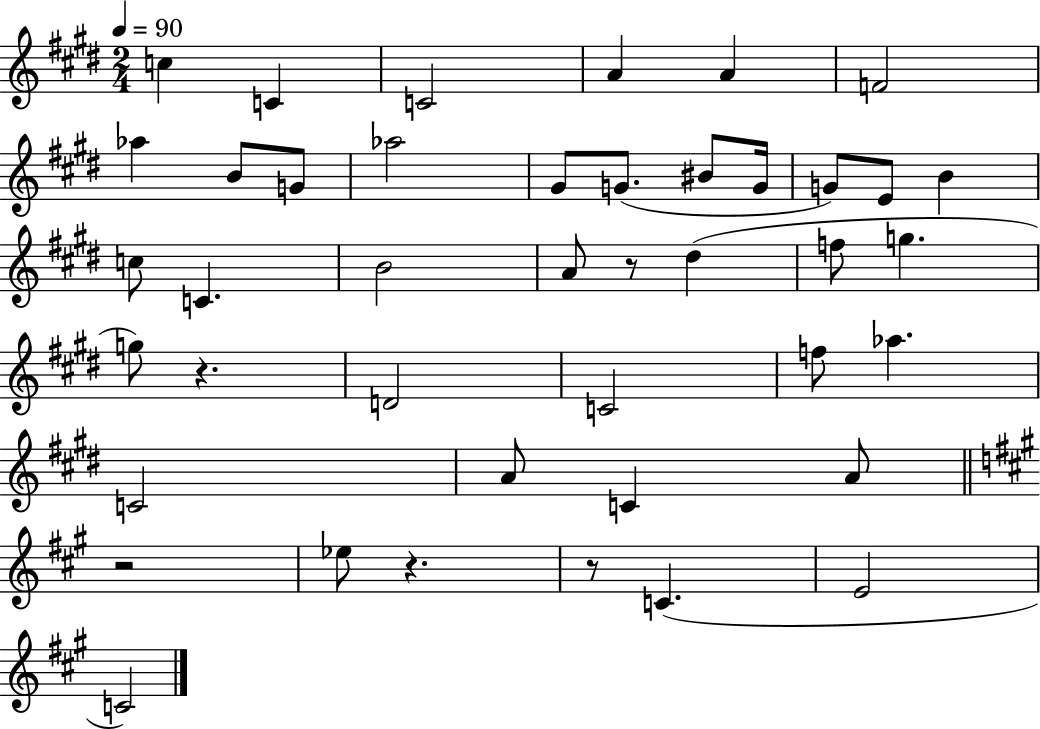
{
  \clef treble
  \numericTimeSignature
  \time 2/4
  \key e \major
  \tempo 4 = 90
  c''4 c'4 | c'2 | a'4 a'4 | f'2 | \break aes''4 b'8 g'8 | aes''2 | gis'8 g'8.( bis'8 g'16 | g'8) e'8 b'4 | \break c''8 c'4. | b'2 | a'8 r8 dis''4( | f''8 g''4. | \break g''8) r4. | d'2 | c'2 | f''8 aes''4. | \break c'2 | a'8 c'4 a'8 | \bar "||" \break \key a \major r2 | ees''8 r4. | r8 c'4.( | e'2 | \break c'2) | \bar "|."
}